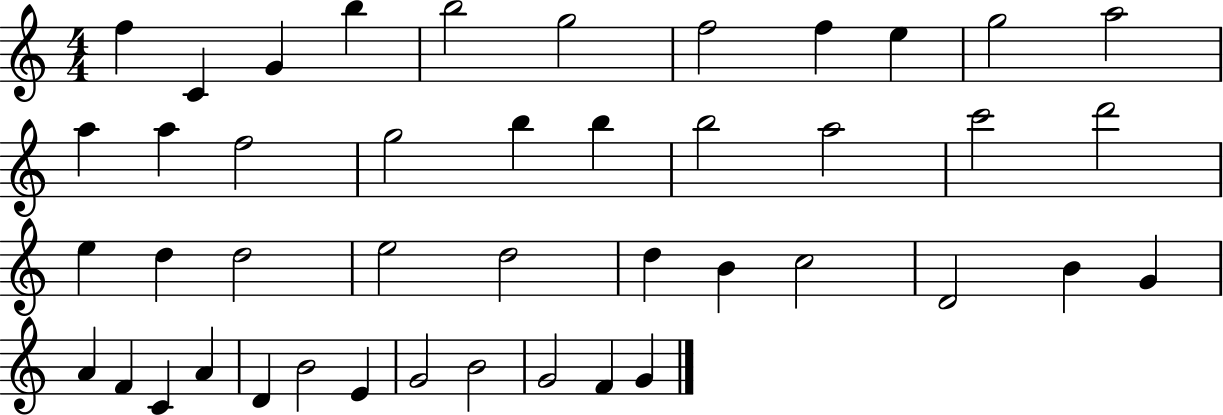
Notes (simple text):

F5/q C4/q G4/q B5/q B5/h G5/h F5/h F5/q E5/q G5/h A5/h A5/q A5/q F5/h G5/h B5/q B5/q B5/h A5/h C6/h D6/h E5/q D5/q D5/h E5/h D5/h D5/q B4/q C5/h D4/h B4/q G4/q A4/q F4/q C4/q A4/q D4/q B4/h E4/q G4/h B4/h G4/h F4/q G4/q